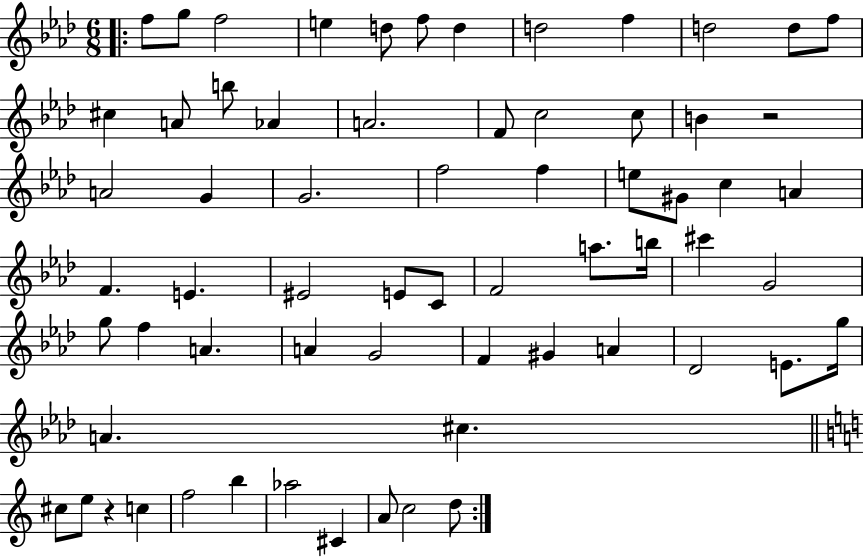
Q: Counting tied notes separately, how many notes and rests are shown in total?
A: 65